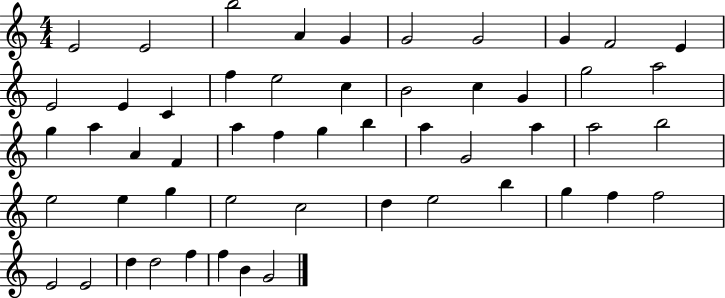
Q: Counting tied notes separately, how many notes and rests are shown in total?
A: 53